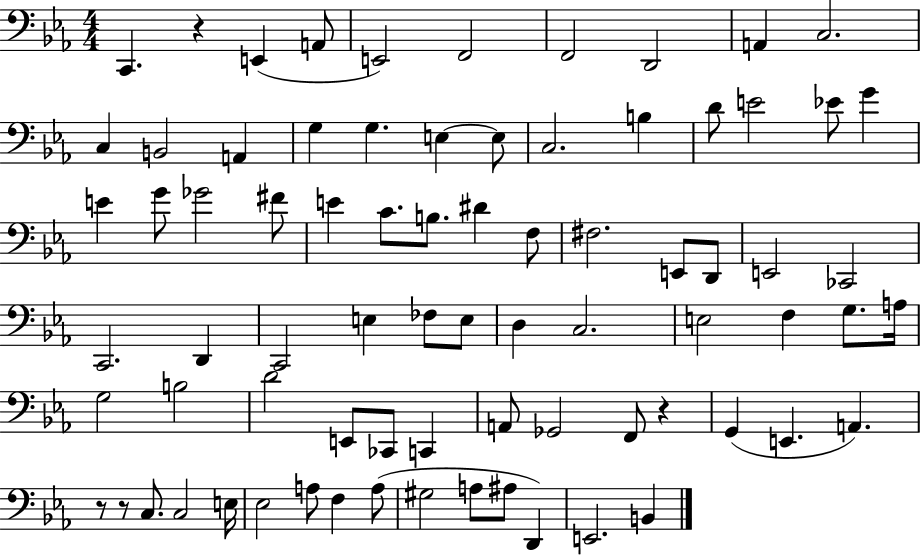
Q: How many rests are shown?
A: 4